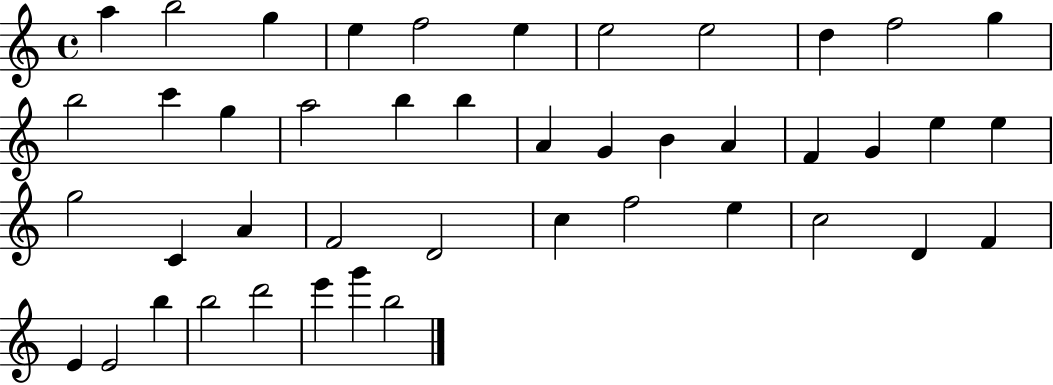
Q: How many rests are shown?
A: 0